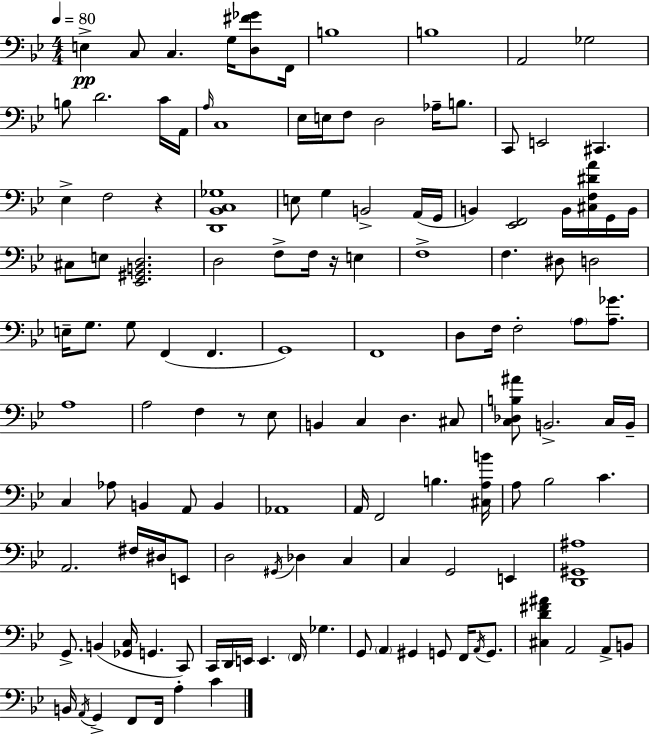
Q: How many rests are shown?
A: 3